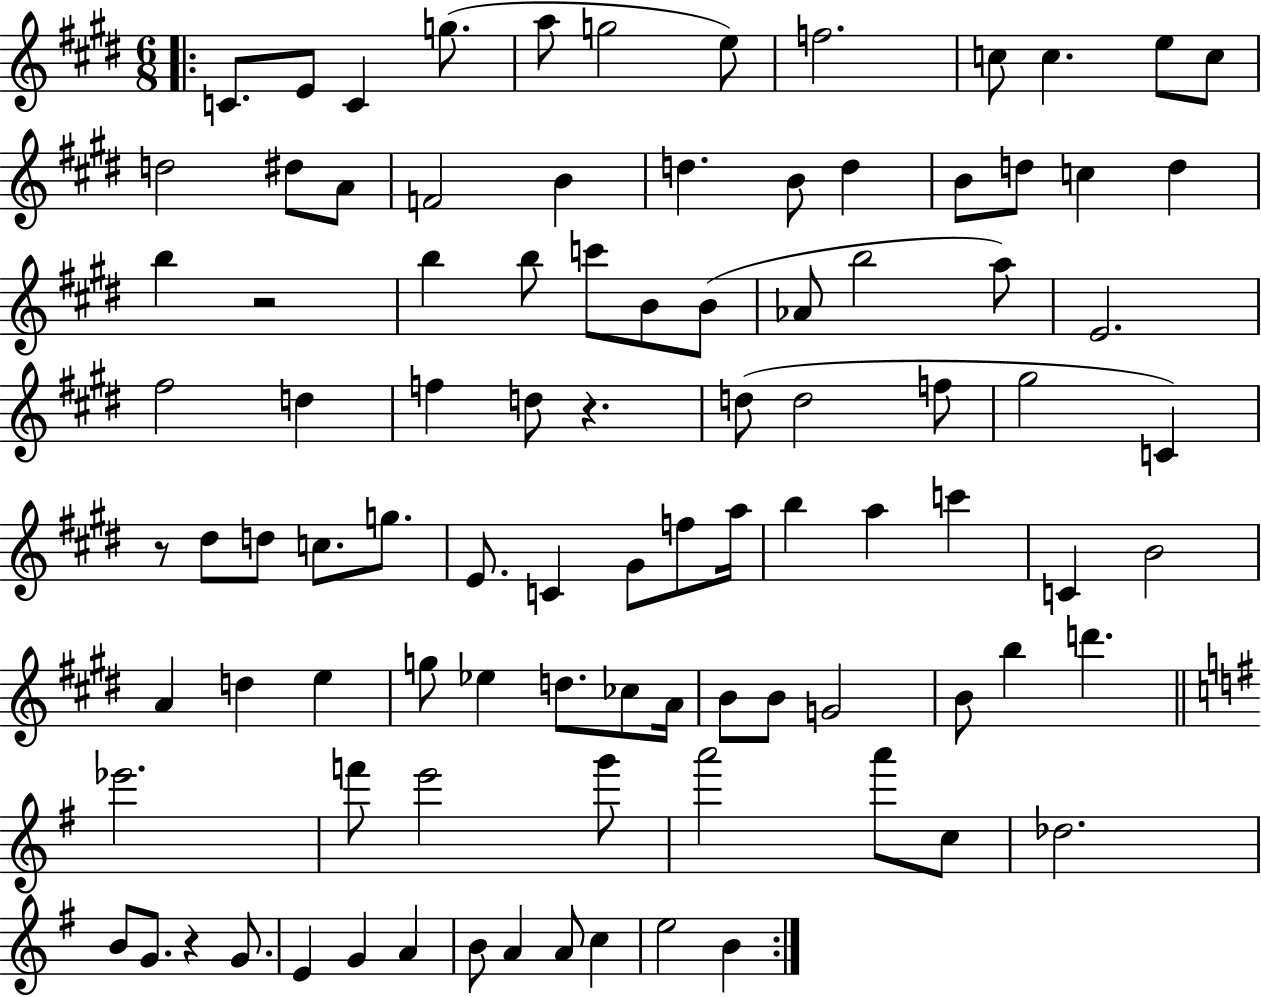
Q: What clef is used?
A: treble